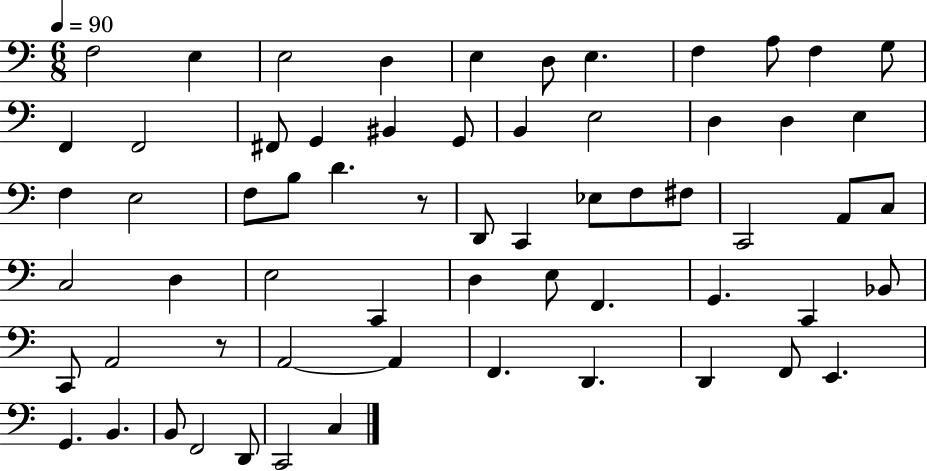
X:1
T:
M:6/8
L:1/8
Q:1/4=90
K:C clef=bass
F,4 E,2 | E,4 D,2 | E,2 D, E,3 | F,2 A, F,2 G, |
F,,2 F,,4 | ^F,, G,,2 ^B,,2 G,, | B,,2 E,4 | D,2 D,2 E,2 |
F,2 E,4 | F, B, D3 z | D,, C,,2 _E, F, ^F, | C,,4 A,, C, |
C,4 D,2 | E,4 C,,2 | D,2 E, F,,3 | G,,3 C,,2 _B,, |
C,, A,,4 z | A,,4- A,,2 | F,,3 D,,3 | D,,2 F,, E,,3 |
G,,3 B,,3 | B,, F,,4 D,, | C,,4 C,2 |]